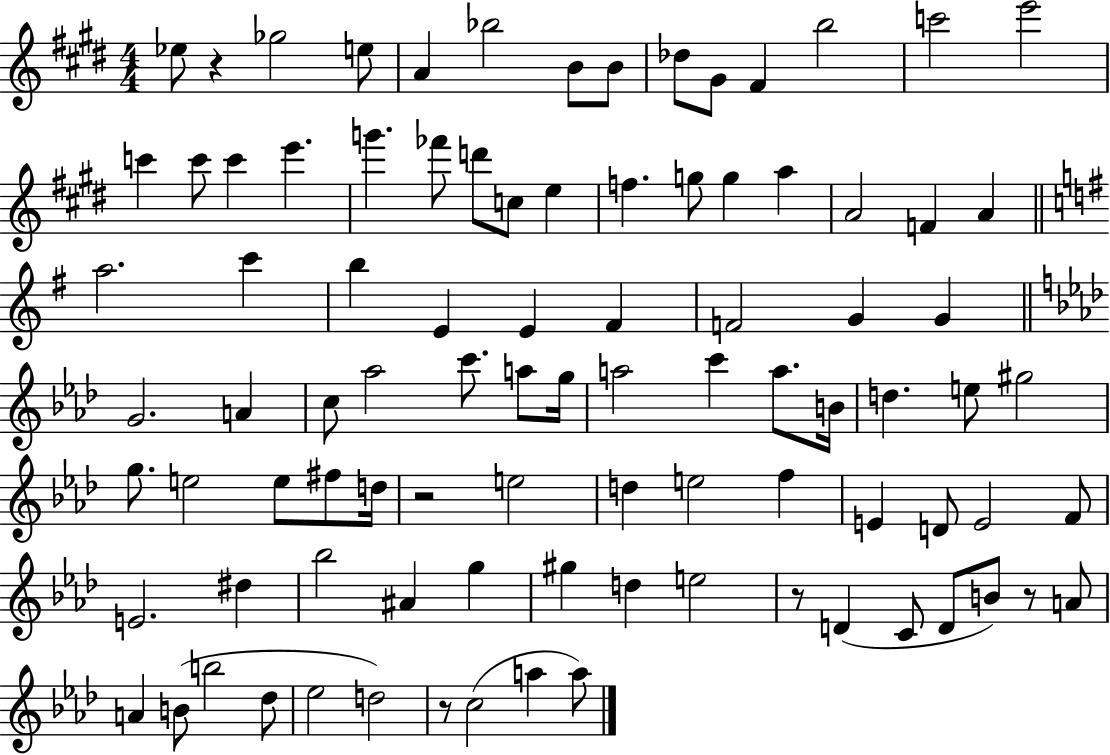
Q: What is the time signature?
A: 4/4